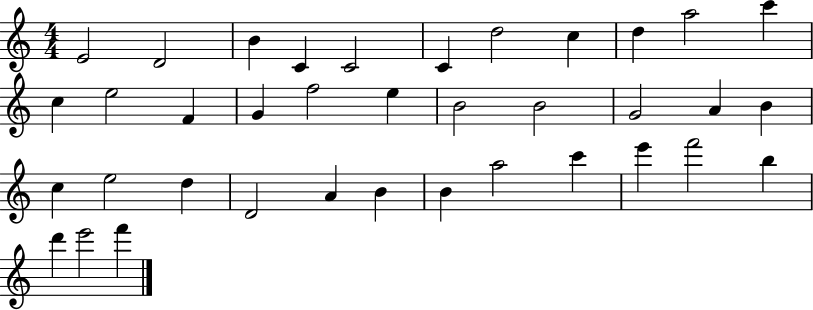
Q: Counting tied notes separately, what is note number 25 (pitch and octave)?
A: D5